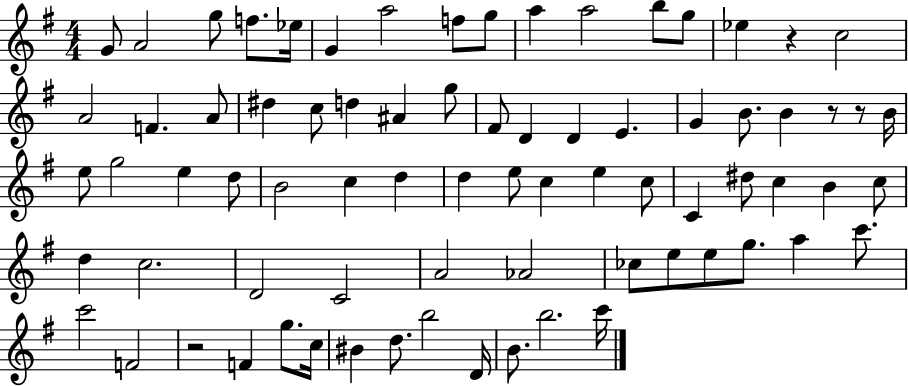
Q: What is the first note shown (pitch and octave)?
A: G4